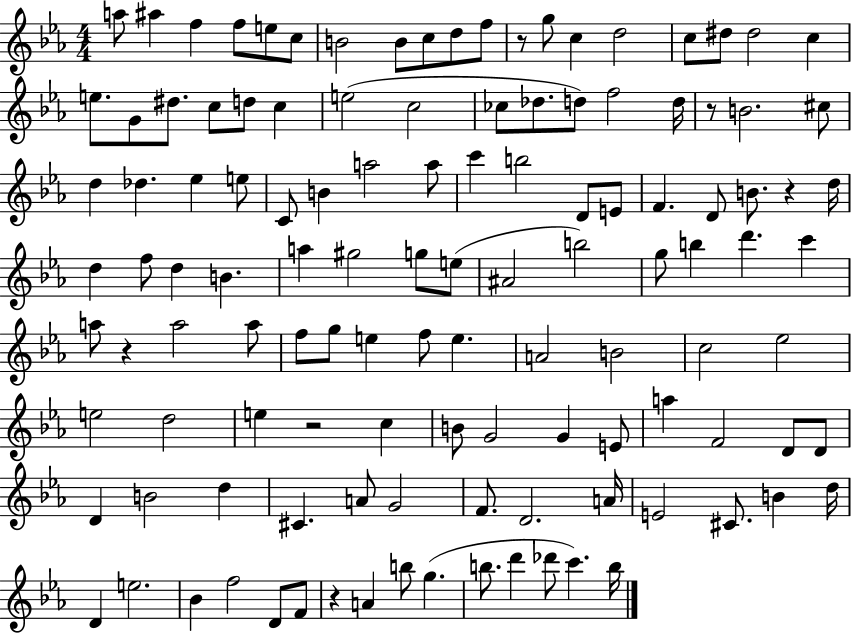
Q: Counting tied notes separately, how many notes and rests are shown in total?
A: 120